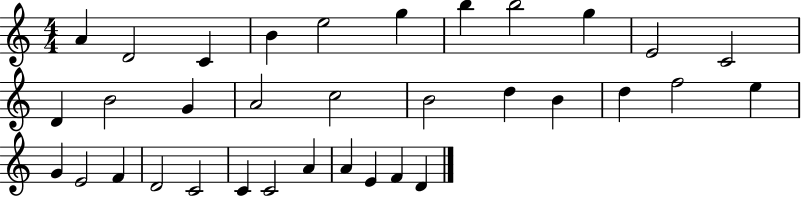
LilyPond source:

{
  \clef treble
  \numericTimeSignature
  \time 4/4
  \key c \major
  a'4 d'2 c'4 | b'4 e''2 g''4 | b''4 b''2 g''4 | e'2 c'2 | \break d'4 b'2 g'4 | a'2 c''2 | b'2 d''4 b'4 | d''4 f''2 e''4 | \break g'4 e'2 f'4 | d'2 c'2 | c'4 c'2 a'4 | a'4 e'4 f'4 d'4 | \break \bar "|."
}